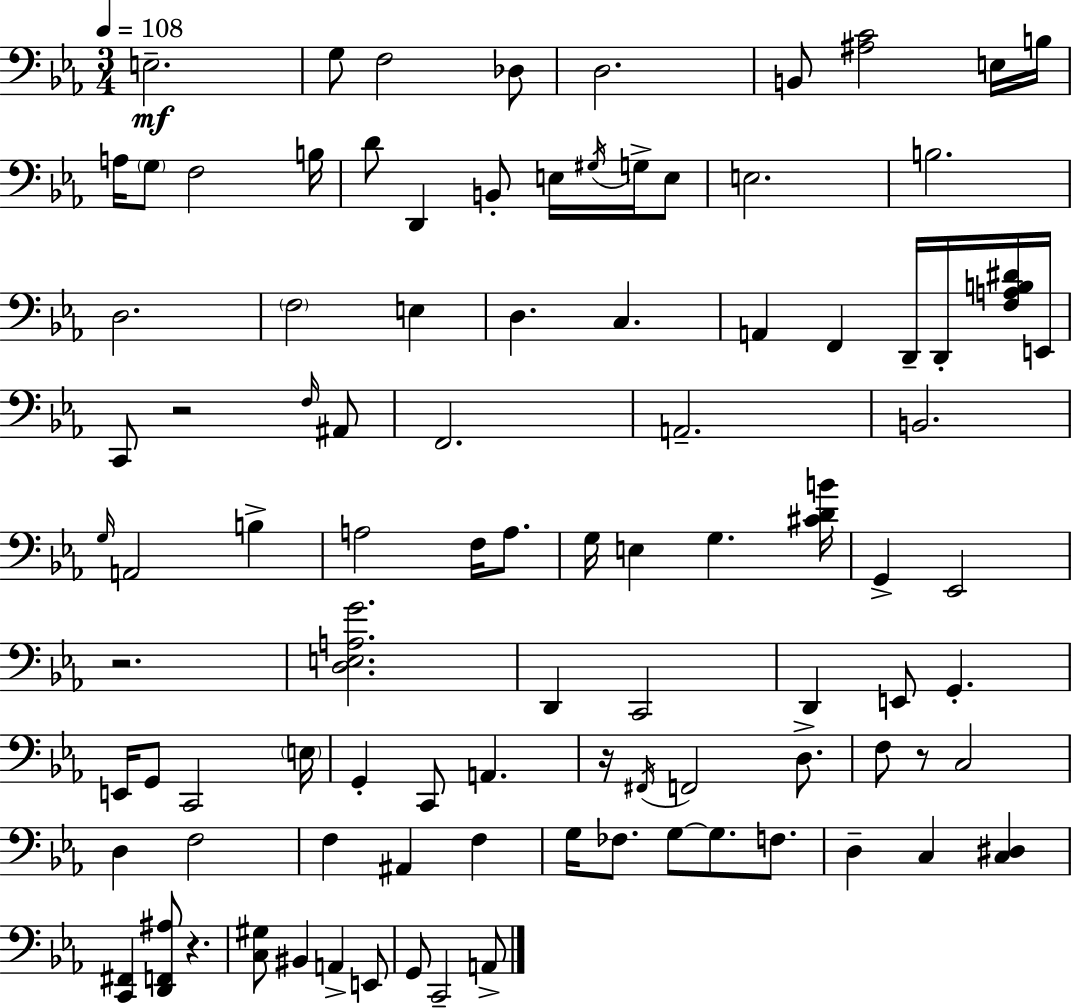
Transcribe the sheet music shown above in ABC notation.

X:1
T:
M:3/4
L:1/8
Q:1/4=108
K:Cm clef=bass
!mf!!tenuto!=E,6 | G, F,4 _D, | D,6 | =B,, [^A,C]4 =E,/2 =B,/2 |
=A,/2 G, F,4 =B,/2 | D D,,2 .=B,, =E,/2 {/^G,/2} !accent!=G,/2 =E, | =E,6 | =B,6 |
D,6 | F,4 =E,2 | D,3 C,3 | =A,,2 F,,2 !tenuto!D,,/2 .D,,/2 [F,=A,=B,^D]/2 =E,,/2 |
C,, z4 {F,/2} ^A,, | F,,6 | !tenuto!=A,,6 | =B,,6 |
{G,/2} =A,,4 !accent!=B,2 | =A,4 F,/2 =A,3/2 | G,/2 =E,2 G,3 [^CD=B]/2 | !accent!G,,2 E,,4 |
z6 | [D,=E,=A,G]6 | D,,2 C,,4 | D,,2 =E,, .G,,3 |
=E,,/2 G,, C,,4 =E,/2 | .G,,2 C,, =A,,3 | z/2 {/^F,,/2} =F,,4 !accent!D,3/2 | F, z C,4 |
D,2 F,4 | F,2 ^A,,2 F,2 | G,/2 _F,3/2 G,- G,3/2 =F,3/2 | !tenuto!D,2 C,2 [C,^D,]2 |
[C,,^F,,]2 [D,,=F,,^A,] z3 | [C,^G,] ^B,,2 !accent!=A,,2 =E,, | G,, !tenuto!C,,4 !accent!=A,, |]